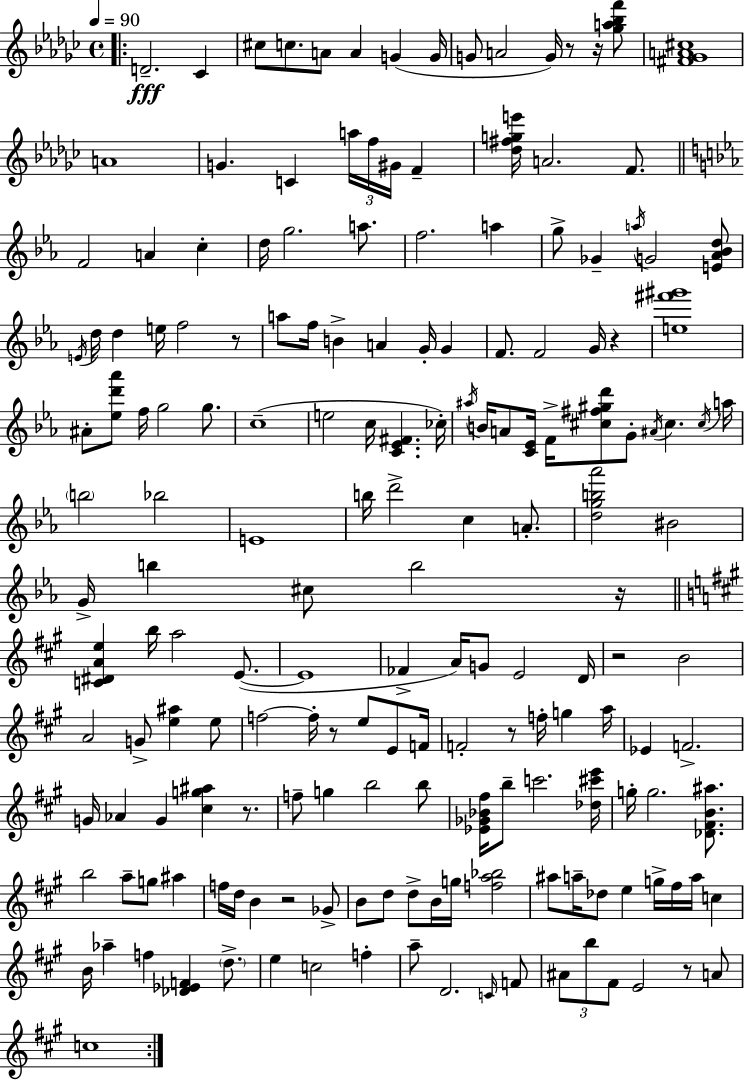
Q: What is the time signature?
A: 4/4